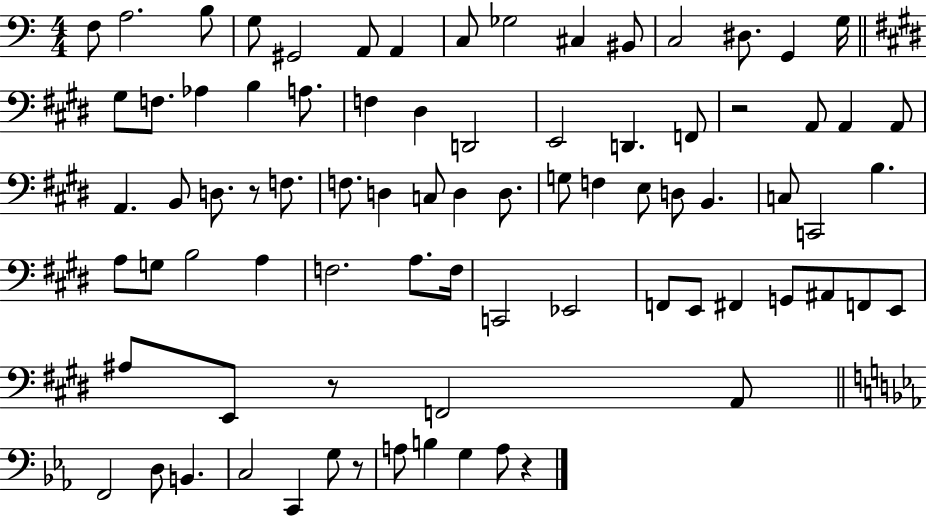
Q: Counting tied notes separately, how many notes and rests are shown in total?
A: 81